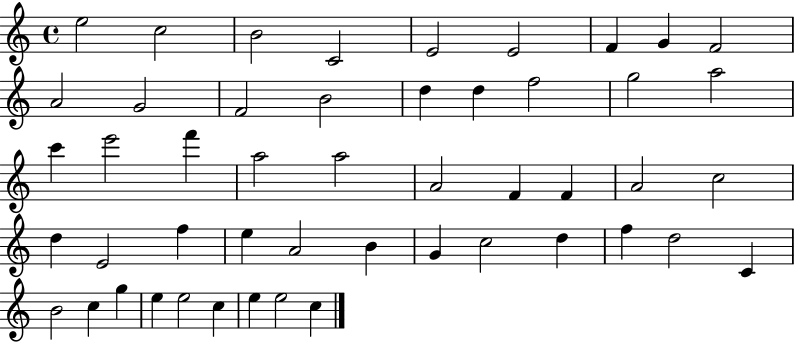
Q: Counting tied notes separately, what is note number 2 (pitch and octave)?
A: C5